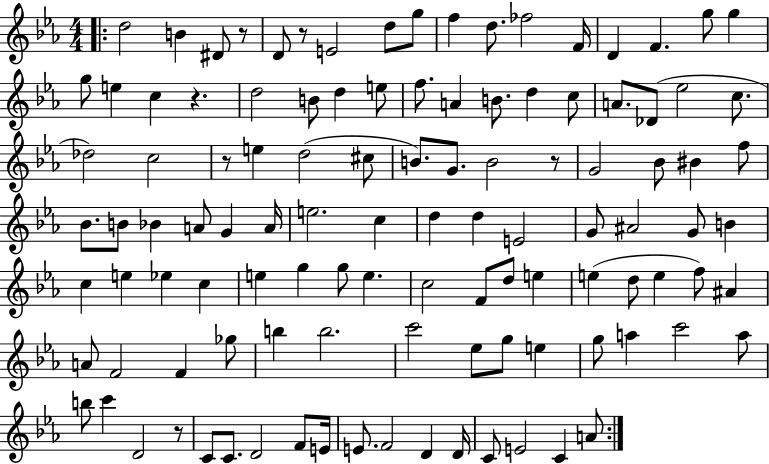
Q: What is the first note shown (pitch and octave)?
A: D5